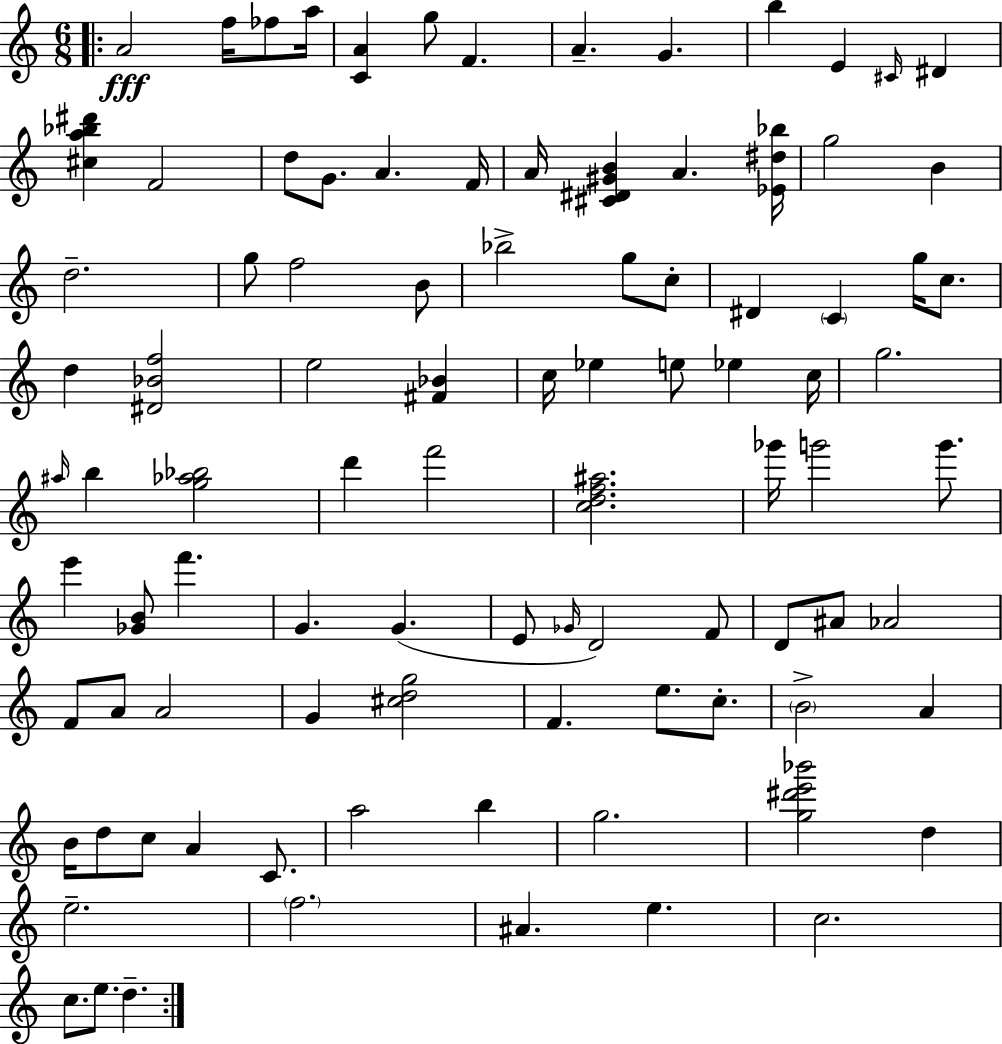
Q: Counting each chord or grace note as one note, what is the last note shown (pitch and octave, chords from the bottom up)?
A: D5